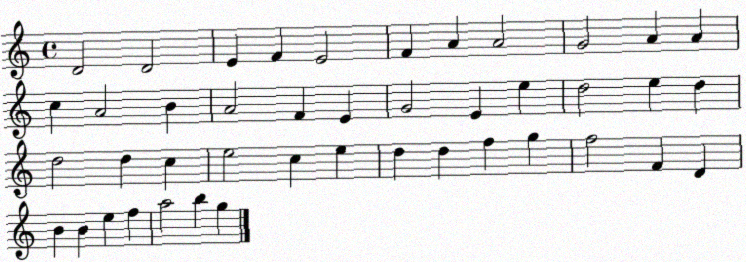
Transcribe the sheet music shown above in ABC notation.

X:1
T:
M:C
L:1/8
K:C
D4 D4 | E2 F2 E4 | F2 A2 A4 | G4 A2 A2 |
c2 A4 B2 | A4 F2 E2 | G4 E2 e2 | d4 e2 d2 |
d4 d2 c2 | e4 c2 e2 | d2 d2 f2 g2 | f4 F2 D2 |
B2 B2 e2 f2 | a4 b2 g2 |]